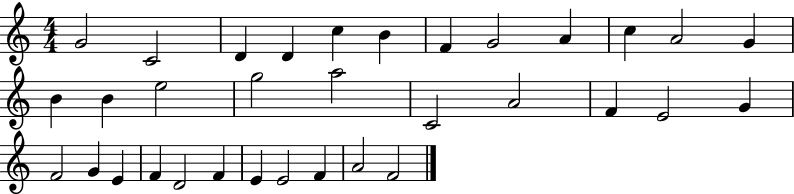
X:1
T:
M:4/4
L:1/8
K:C
G4 C4 | D2 D2 c2 B2 | F2 G4 A2 | c2 A4 G2 |
B2 B2 e4 | g4 a4 | C4 A4 | F2 E4 G2 |
F4 G2 E2 | F2 D4 F2 | E2 E4 F2 | A4 F4 |]